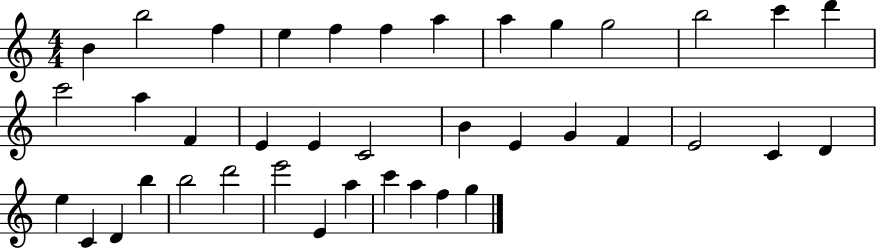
B4/q B5/h F5/q E5/q F5/q F5/q A5/q A5/q G5/q G5/h B5/h C6/q D6/q C6/h A5/q F4/q E4/q E4/q C4/h B4/q E4/q G4/q F4/q E4/h C4/q D4/q E5/q C4/q D4/q B5/q B5/h D6/h E6/h E4/q A5/q C6/q A5/q F5/q G5/q